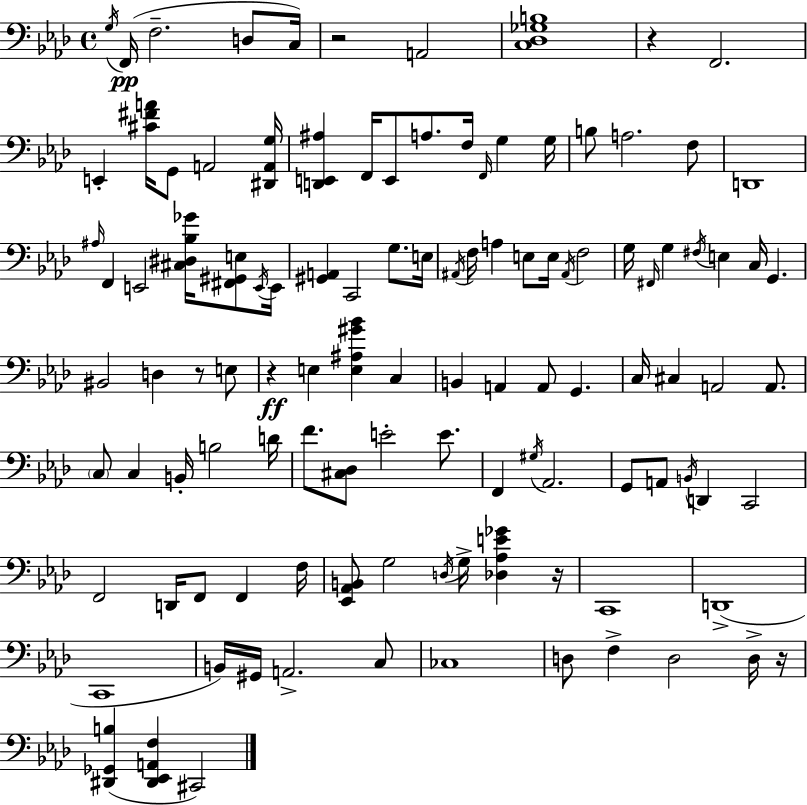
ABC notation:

X:1
T:
M:C
L:1/8
K:Fm clef=bass
{/G,/2} (!pp!F,,/2 !tenuto!F,6 =D, C,/2) | z4 =A,,4 | [C,D,_G,=B,]8 | z2 F,,6 |
.=E,,2 [^C^F=A]/2 G,, =A,,4 [^D,,=A,,G,]/2 | [=D,,=E,,^A,]2 F,,/2 =E,, =A,3/2 F,/2 {F,,/2} G,2 G,/2 | =B, =A,6 F, | =D,,8 |
{^A,/2} F,,2 =E,,4 [^C,^D,B,_G]/2 [^F,,^G,,=E,] {/=E,,/2} =E,,/2 | [^G,,=A,,]2 C,,4 =G,3/2 =E,/2 | {/^A,,/2} F,/2 =A,2 =E, =E,/2 {/^A,,/2} F,4 | G,/2 {^F,,/2} G,2 {/^F,/2} =E,2 C,/2 G,,3 |
^B,,4 =D,2 z =E, | !ff!z2 =E,2 [=E,^A,^GB]2 C,2 | =B,,2 =A,,2 =A,, G,,3 | C,/2 ^C,2 =A,,4 =A,,3/2 |
C, C,2 .=B,,/2 =B,4 =D/2 | F3/2 [^C,D,] .=E4 =E3/2 | F,,2 {/^G,/2} A,,6 | G,, =A,, {/=B,,/2} =D,,2 C,,4 |
F,,4 =D,,/2 F,, F,,2 F,/2 | [E,,A,,=B,,] G,4 {/=D,/2} !accent!G,/2 [_D,A,=E_G]2 z/2 | C,,8 | (!accent!=D,,8 |
C,,8 | =B,,/2) ^G,,/2 !accent!=A,,6 C, | _C,8 | =D, !accent!F,2 =D,4 !accent!=D,/2 z/2 |
([^D,,_G,,=B,]2 [^D,,E,,=A,,F,]2 ^C,,4) |]